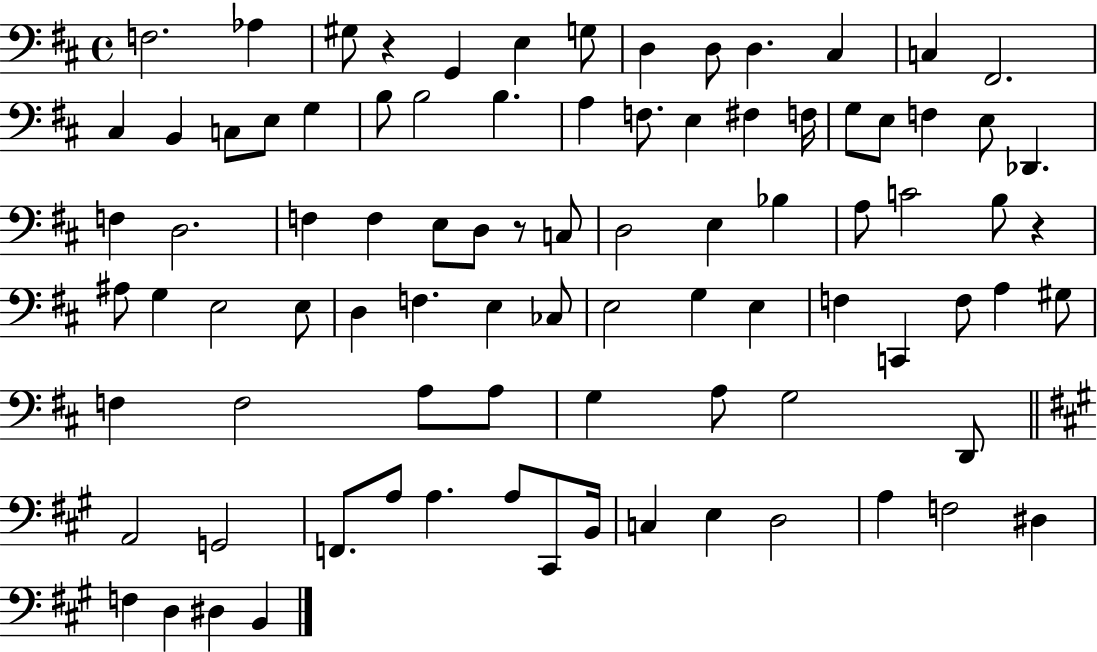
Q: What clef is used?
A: bass